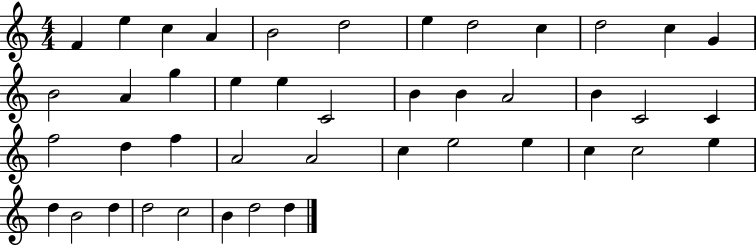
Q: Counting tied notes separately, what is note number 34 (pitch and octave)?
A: C5